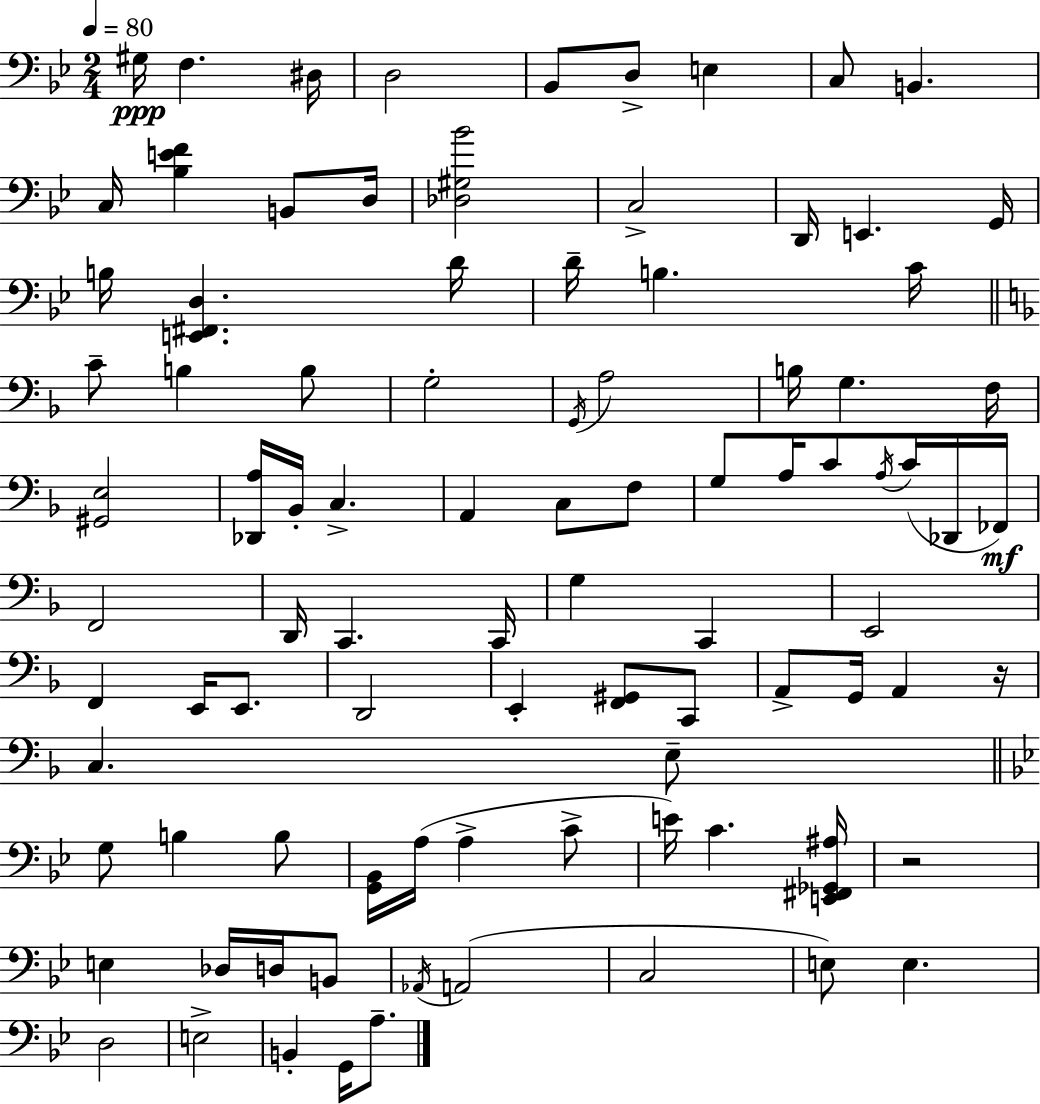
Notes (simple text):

G#3/s F3/q. D#3/s D3/h Bb2/e D3/e E3/q C3/e B2/q. C3/s [Bb3,E4,F4]/q B2/e D3/s [Db3,G#3,Bb4]/h C3/h D2/s E2/q. G2/s B3/s [E2,F#2,D3]/q. D4/s D4/s B3/q. C4/s C4/e B3/q B3/e G3/h {G2/s} A3/h B3/s G3/q. F3/s [G#2,E3]/h [Db2,A3]/s Bb2/s C3/q. A2/q C3/e F3/e G3/e A3/s C4/e {A3/s} C4/s Db2/s Fb2/s F2/h D2/s C2/q. C2/s G3/q C2/q E2/h F2/q E2/s E2/e. D2/h E2/q [F2,G#2]/e C2/e A2/e G2/s A2/q R/s C3/q. E3/e G3/e B3/q B3/e [G2,Bb2]/s A3/s A3/q C4/e E4/s C4/q. [E2,F#2,Gb2,A#3]/s R/h E3/q Db3/s D3/s B2/e {Ab2/s} A2/h C3/h E3/e E3/q. D3/h E3/h B2/q G2/s A3/e.